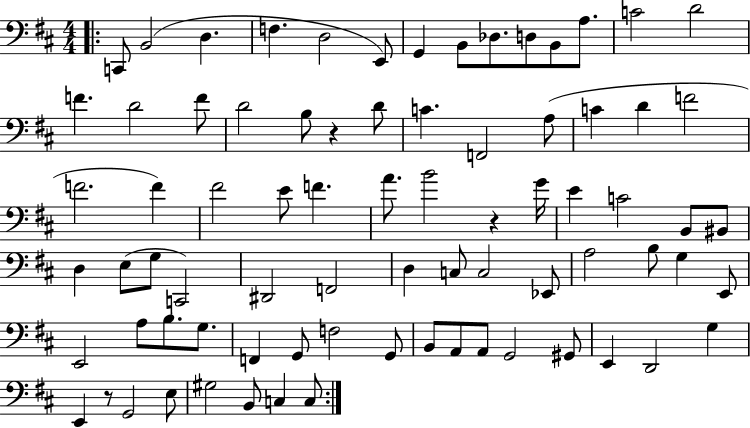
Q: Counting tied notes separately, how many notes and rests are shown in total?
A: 78